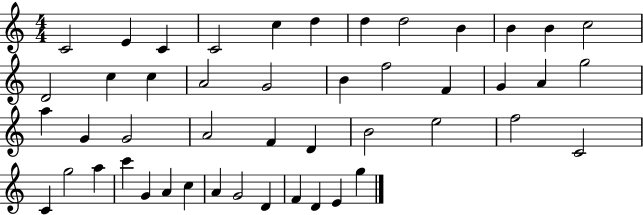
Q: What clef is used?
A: treble